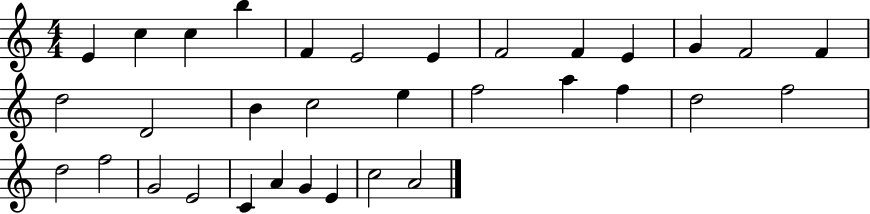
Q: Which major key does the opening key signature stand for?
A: C major